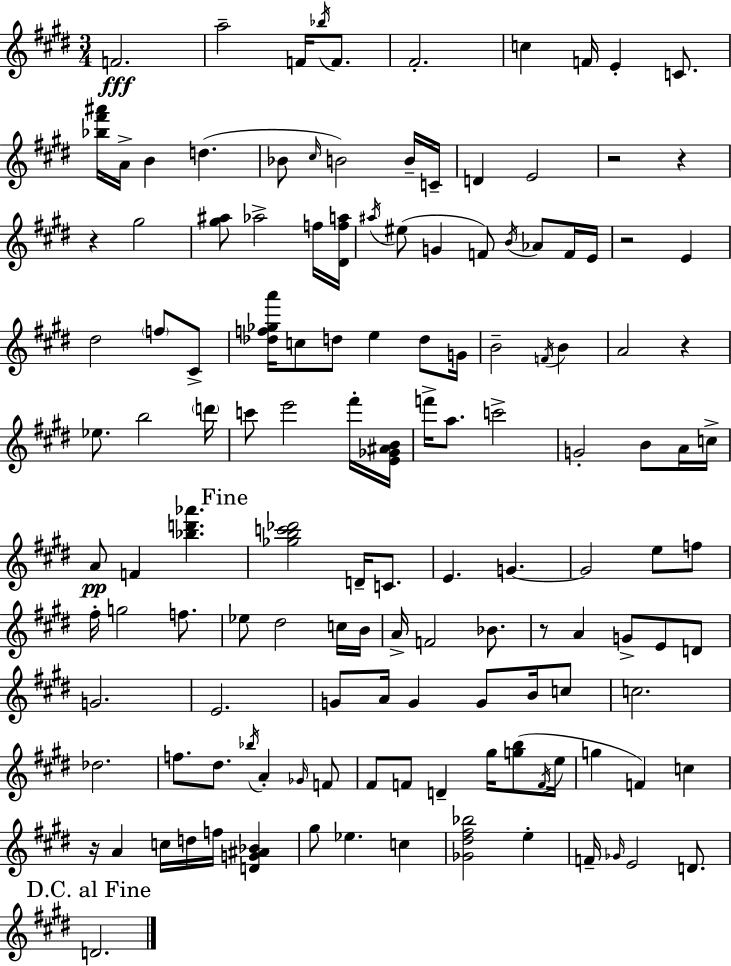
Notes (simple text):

F4/h. A5/h F4/s {Bb5/s} F4/e. F#4/h. C5/q F4/s E4/q C4/e. [Bb5,F#6,A#6]/s A4/s B4/q D5/q. Bb4/e {C#5/s} B4/h B4/s C4/s D4/q E4/h R/h R/q R/q G#5/h [G#5,A#5]/e Ab5/h F5/s [D#4,F5,A5]/s {A#5/s} E#5/e G4/q F4/e {B4/s} Ab4/e F4/s E4/s R/h E4/q D#5/h F5/e C#4/e [Db5,F5,Gb5,A6]/s C5/e D5/e E5/q D5/e G4/s B4/h {F4/s} B4/q A4/h R/q Eb5/e. B5/h D6/s C6/e E6/h F#6/s [E4,Gb4,A#4,B4]/s F6/s A5/e. C6/h G4/h B4/e A4/s C5/s A4/e F4/q [Bb5,D6,Ab6]/q. [Gb5,B5,C6,Db6]/h D4/s C4/e. E4/q. G4/q. G4/h E5/e F5/e F#5/s G5/h F5/e. Eb5/e D#5/h C5/s B4/s A4/s F4/h Bb4/e. R/e A4/q G4/e E4/e D4/e G4/h. E4/h. G4/e A4/s G4/q G4/e B4/s C5/e C5/h. Db5/h. F5/e. D#5/e. {Bb5/s} A4/q {Gb4/s} F4/e F#4/e F4/e D4/q G#5/s [G5,B5]/e {F4/s} E5/s G5/q F4/q C5/q R/s A4/q C5/s D5/s F5/s [D4,G4,A#4,Bb4]/q G#5/e Eb5/q. C5/q [Gb4,D#5,F#5,Bb5]/h E5/q F4/s {Gb4/s} E4/h D4/e. D4/h.